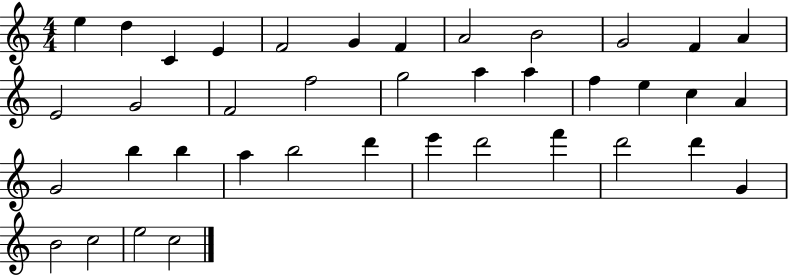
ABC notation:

X:1
T:
M:4/4
L:1/8
K:C
e2 d2 C2 E2 | F4 G2 F2 | A4 B4 | G4 F2 A2 |
E4 G4 | F4 f4 | g4 a2 a2 | f2 e2 c2 A2 |
G4 b2 b2 | a2 b4 d'2 | e'2 d'4 f'2 | d'4 d'2 G2 |
B4 c4 | e4 c4 |]